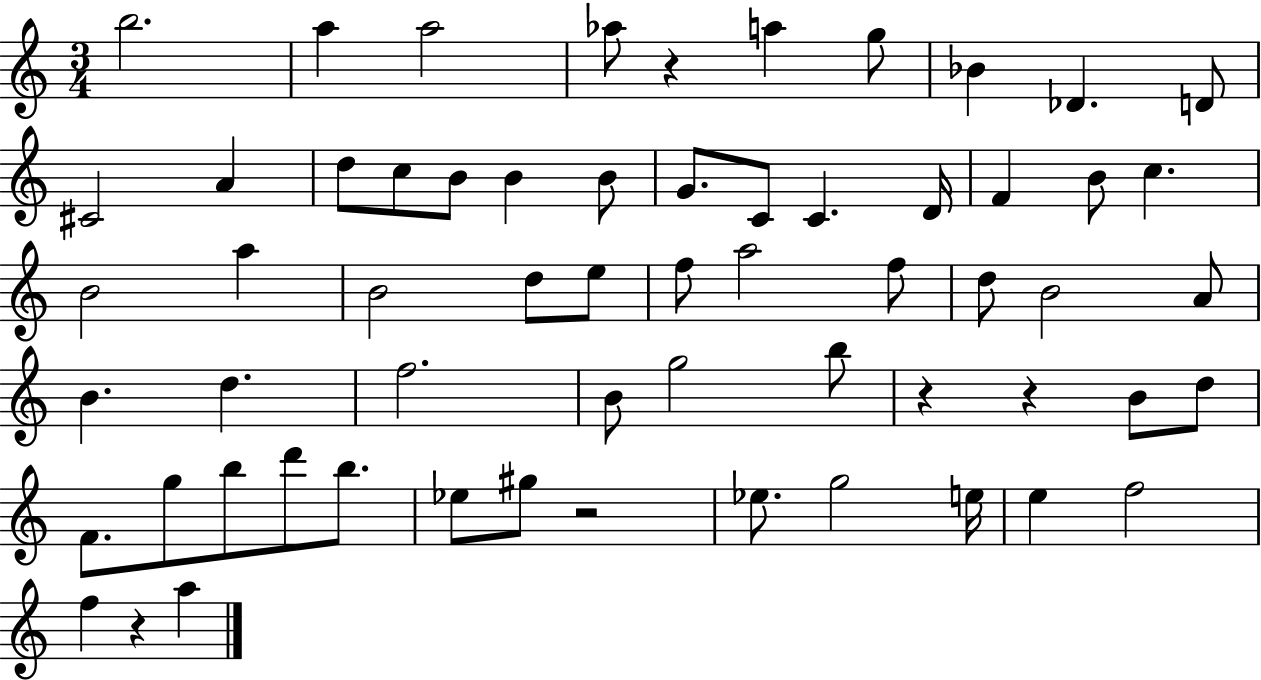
X:1
T:
M:3/4
L:1/8
K:C
b6 | a2 a4 | _a z2 =a2 g | _B2 _D3 =D |
^C4 A2 | d c B B2 B | G3/2 C C3 D/2 | F2 B c3 |
B4 a2 | B4 d e | f a4 f | d B4 A |
B3 d3 | f6 | B g4 b | z2 z2 B d |
F3/2 g b d' b3/2 | _e ^g z4 | _e3/2 g4 =e/2 | e2 f4 |
f2 z2 a2 |]